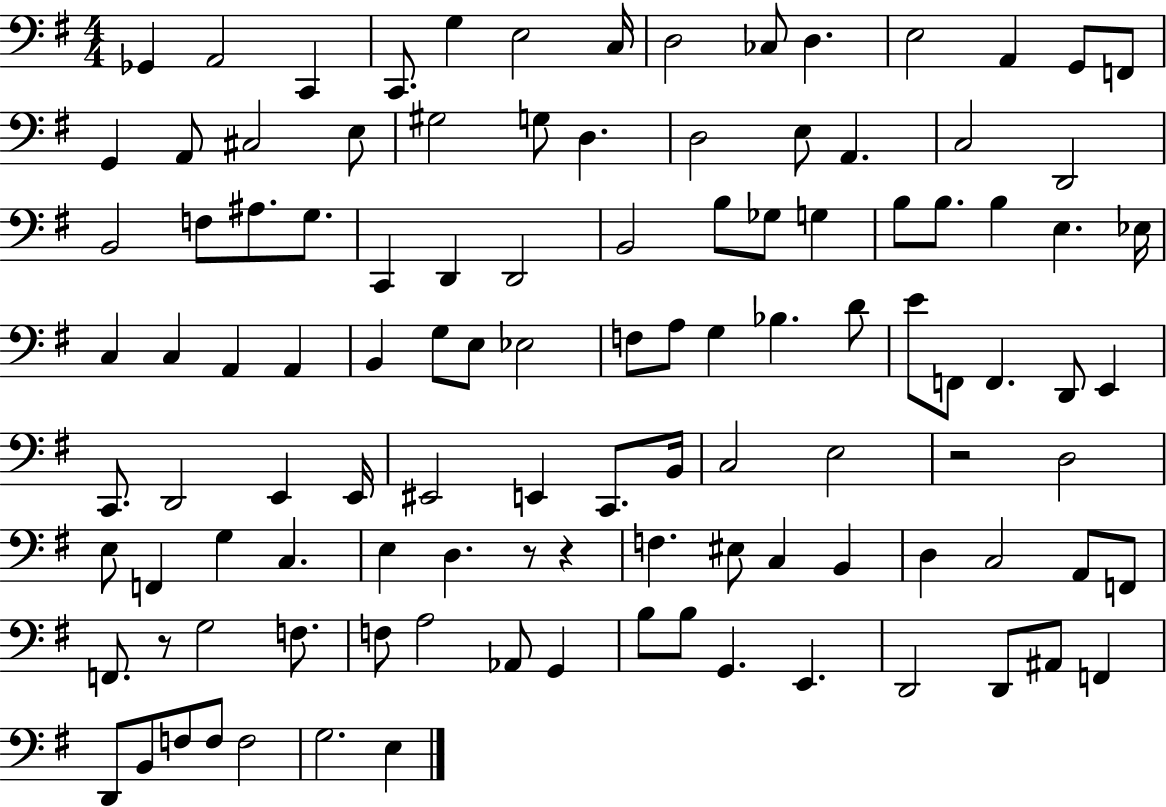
Gb2/q A2/h C2/q C2/e. G3/q E3/h C3/s D3/h Cb3/e D3/q. E3/h A2/q G2/e F2/e G2/q A2/e C#3/h E3/e G#3/h G3/e D3/q. D3/h E3/e A2/q. C3/h D2/h B2/h F3/e A#3/e. G3/e. C2/q D2/q D2/h B2/h B3/e Gb3/e G3/q B3/e B3/e. B3/q E3/q. Eb3/s C3/q C3/q A2/q A2/q B2/q G3/e E3/e Eb3/h F3/e A3/e G3/q Bb3/q. D4/e E4/e F2/e F2/q. D2/e E2/q C2/e. D2/h E2/q E2/s E#2/h E2/q C2/e. B2/s C3/h E3/h R/h D3/h E3/e F2/q G3/q C3/q. E3/q D3/q. R/e R/q F3/q. E#3/e C3/q B2/q D3/q C3/h A2/e F2/e F2/e. R/e G3/h F3/e. F3/e A3/h Ab2/e G2/q B3/e B3/e G2/q. E2/q. D2/h D2/e A#2/e F2/q D2/e B2/e F3/e F3/e F3/h G3/h. E3/q